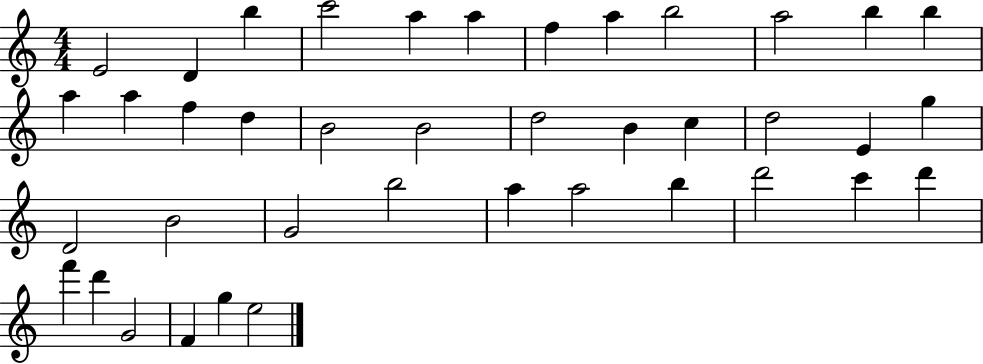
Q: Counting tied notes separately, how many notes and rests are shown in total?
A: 40